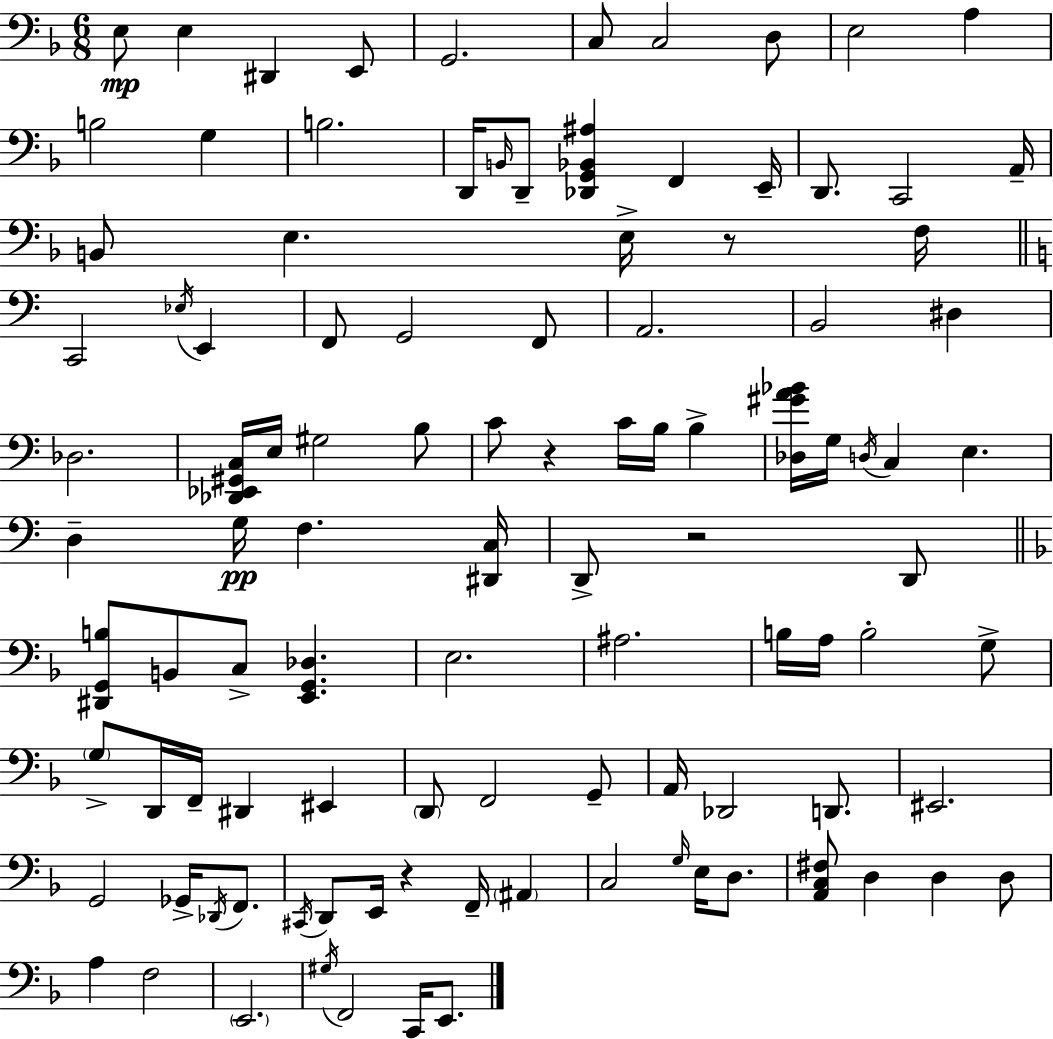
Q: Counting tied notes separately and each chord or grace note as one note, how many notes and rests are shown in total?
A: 105